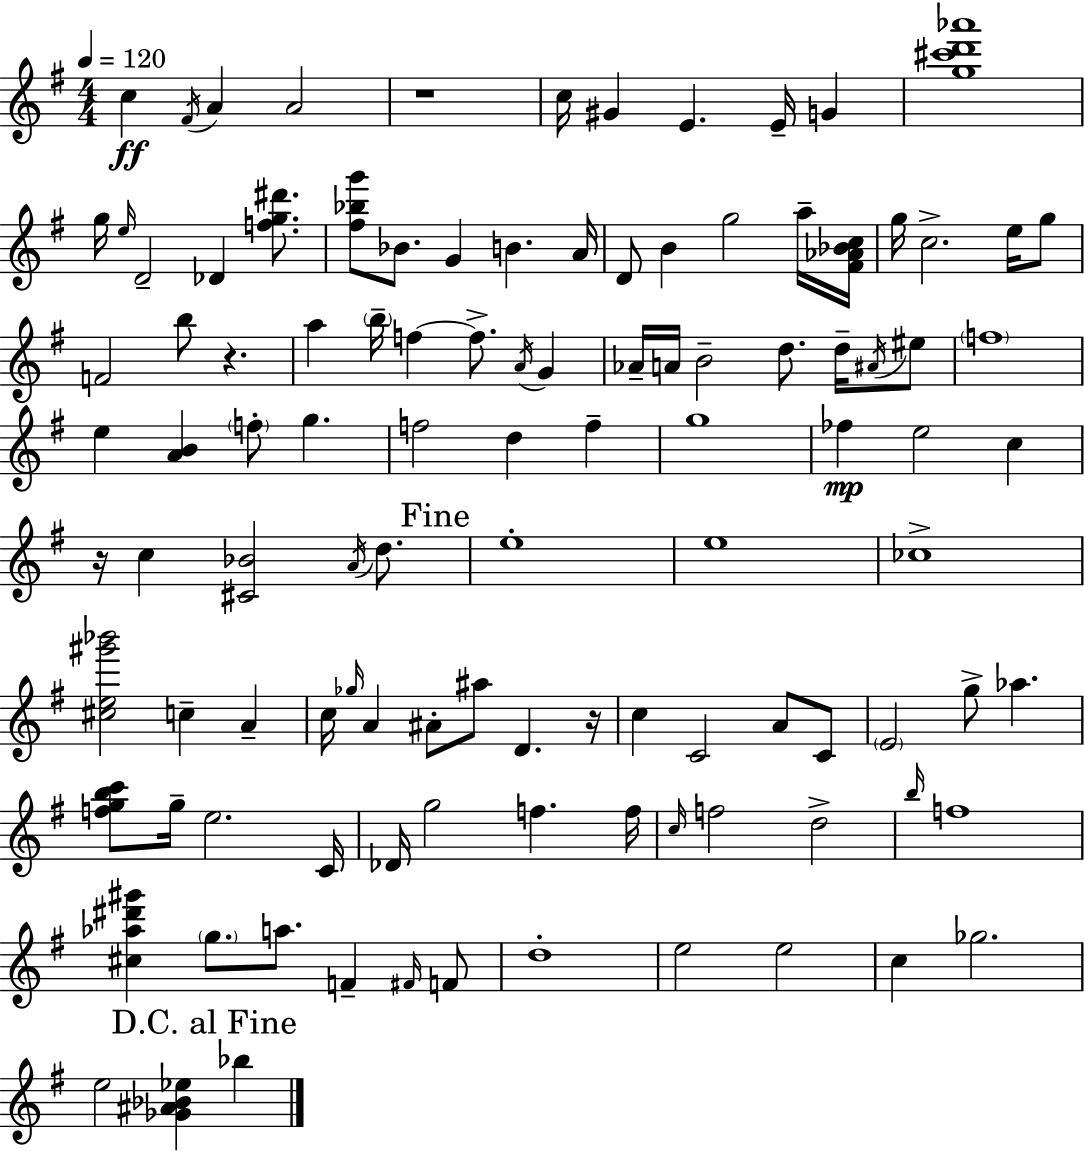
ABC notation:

X:1
T:
M:4/4
L:1/8
Q:1/4=120
K:Em
!ff!c2 {/F/2} A2 A4 | z8 | c/2 ^G2 E3 !tenuto!E/2 =G2 | [g^c'd'_a']8 |
g/2 {e/2} !tenuto!D4 _D2 [=fg^d']3/2 | [f_bg'] _B3/2 G2 =B3 A/2 | D B2 g4 !tenuto!a/2 [F_A_Bc]/2 | g/2 !accent!c6 e/2 g |
=F4 b z3 | a2 !tenuto!b/2 =f2- !accent!=f3/2 {/A/2} G2 | !tenuto!_A/2 =A/2 !tenuto!B4 d3/2 !tenuto!d/2 {/^A/2} ^e | =f8 |
e2 [AB]2 .=f g3 | =f4 d2 !tenuto!=f2 | g8 | !mp!_f2 e4 c2 |
z/2 c2 [^C_B]4 {/A/2} d3/2 "^Fine"| .e8 | e8 | !accent!_c8 |
[^ce^g'_b']4 !tenuto!=c2 !tenuto!A2 | c/2 {_g/2} A2 .^A ^a D3 z/2 | c2 C4 A C | E4 !accent!g _a3 |
[=fgbc'] !tenuto!g/2 e6 C/2 | _D/2 g4 =f3 =f/2 | {c/2} =f4 !accent!d4 | {b/2} =f8 |
[^c_a^d'^g']2 =g3/2 =a3/2 !tenuto!=F2 {^F/2} =F | .d8 | e4 e4 | c2 _g6 |
e4 [_G^A_B_e]2 _b2 "^D.C. al Fine"|]